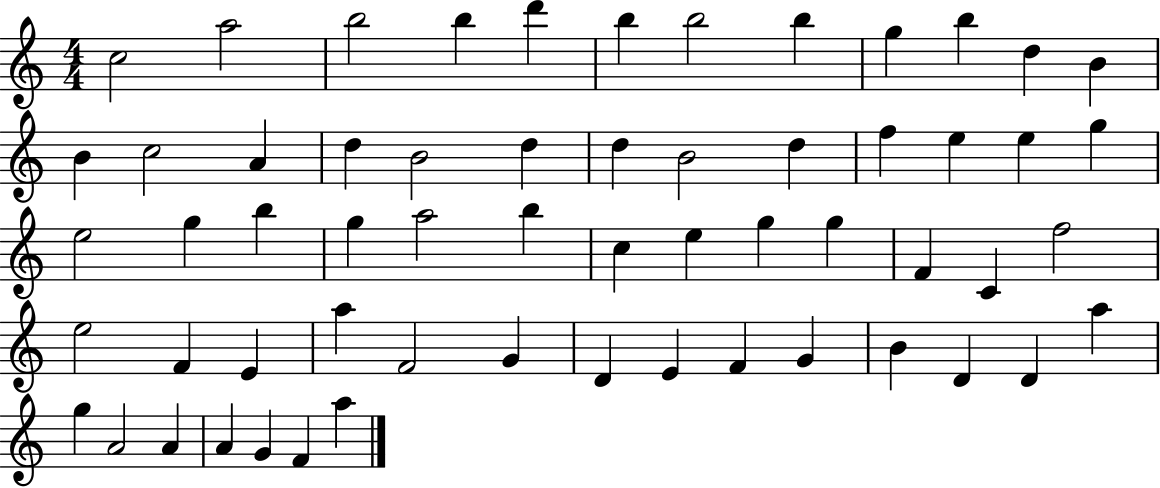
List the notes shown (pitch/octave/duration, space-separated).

C5/h A5/h B5/h B5/q D6/q B5/q B5/h B5/q G5/q B5/q D5/q B4/q B4/q C5/h A4/q D5/q B4/h D5/q D5/q B4/h D5/q F5/q E5/q E5/q G5/q E5/h G5/q B5/q G5/q A5/h B5/q C5/q E5/q G5/q G5/q F4/q C4/q F5/h E5/h F4/q E4/q A5/q F4/h G4/q D4/q E4/q F4/q G4/q B4/q D4/q D4/q A5/q G5/q A4/h A4/q A4/q G4/q F4/q A5/q